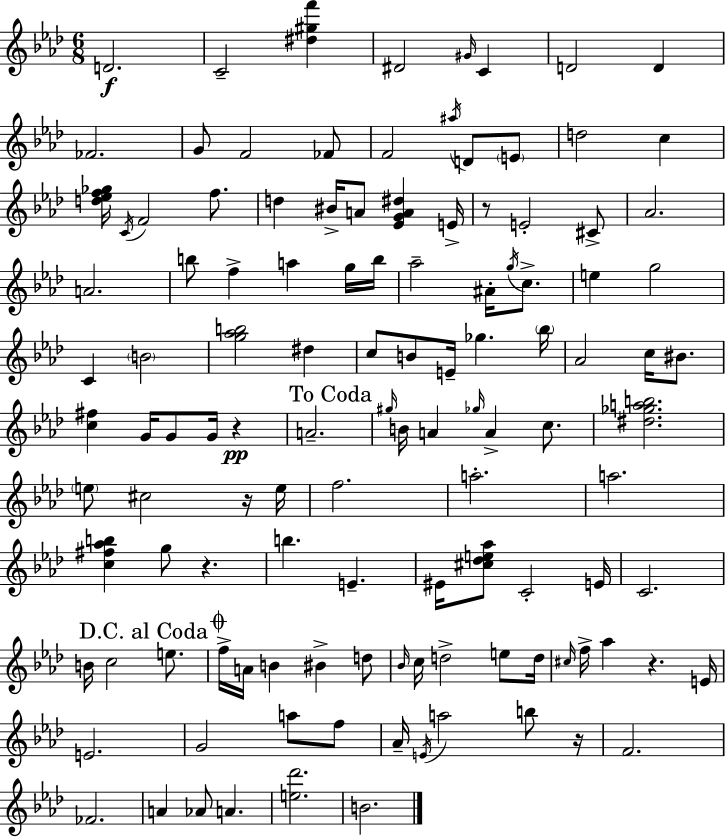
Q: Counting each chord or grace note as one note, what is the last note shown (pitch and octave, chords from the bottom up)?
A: B4